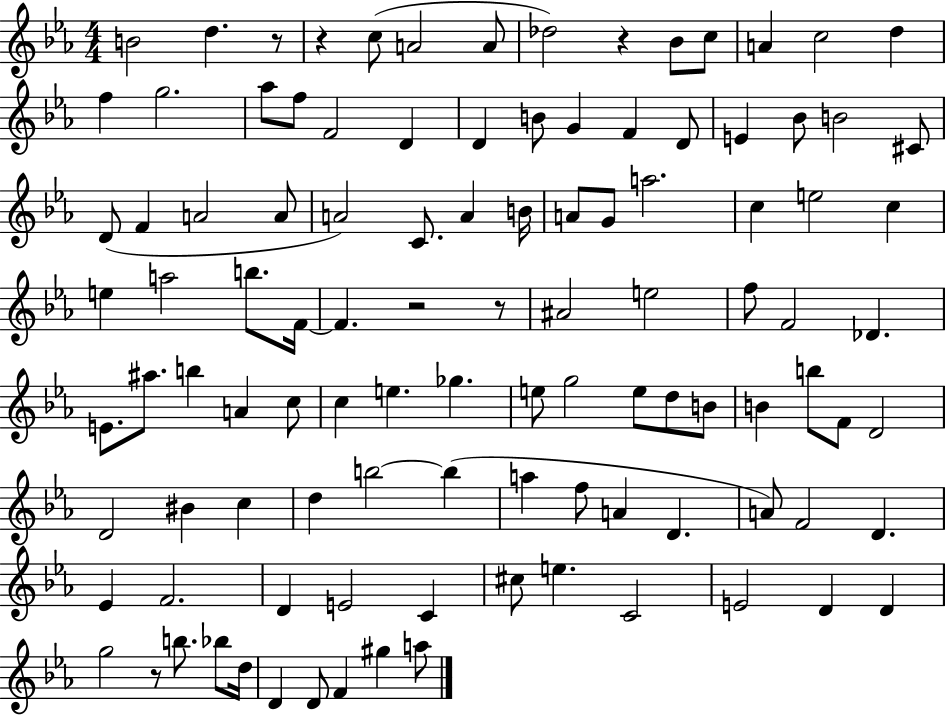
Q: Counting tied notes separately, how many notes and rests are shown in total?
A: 106